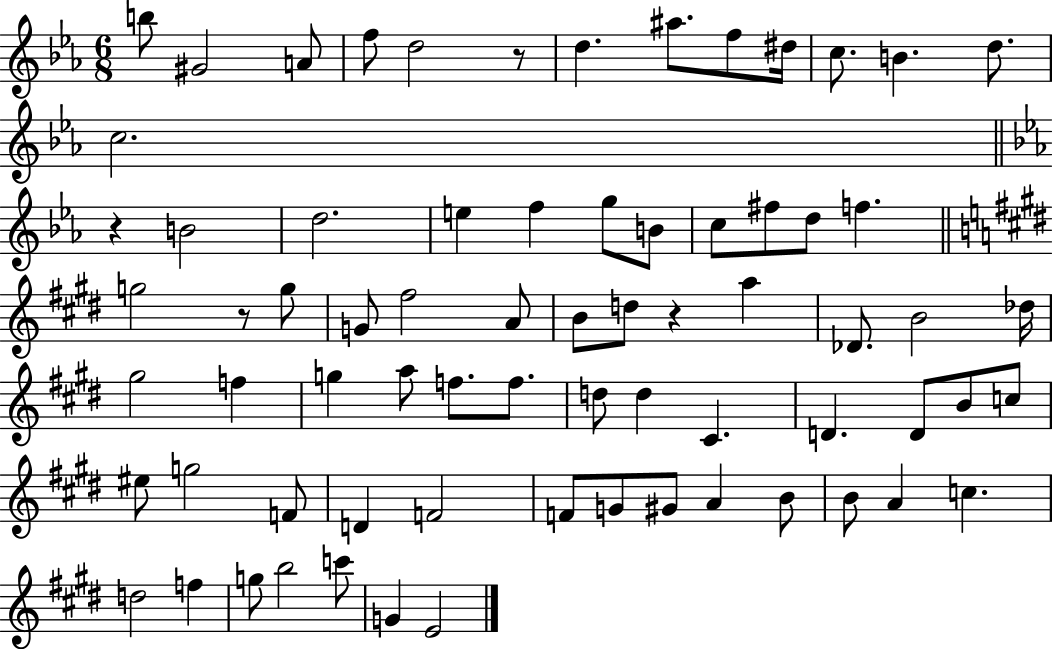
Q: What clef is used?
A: treble